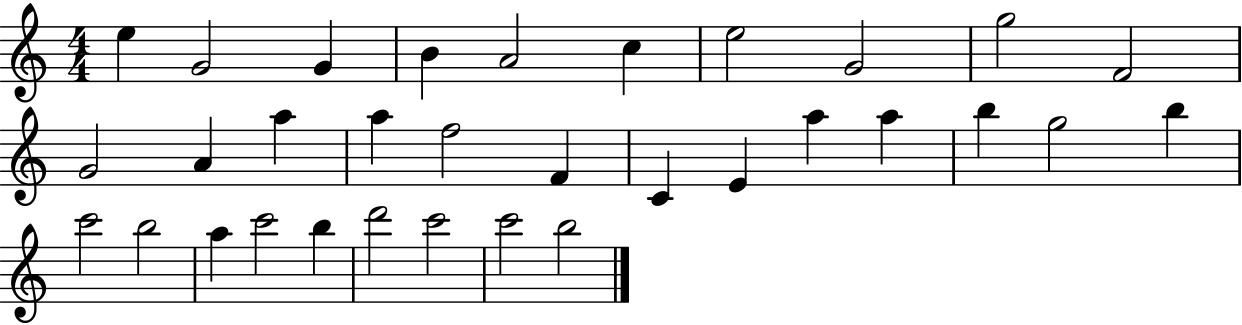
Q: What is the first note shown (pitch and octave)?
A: E5